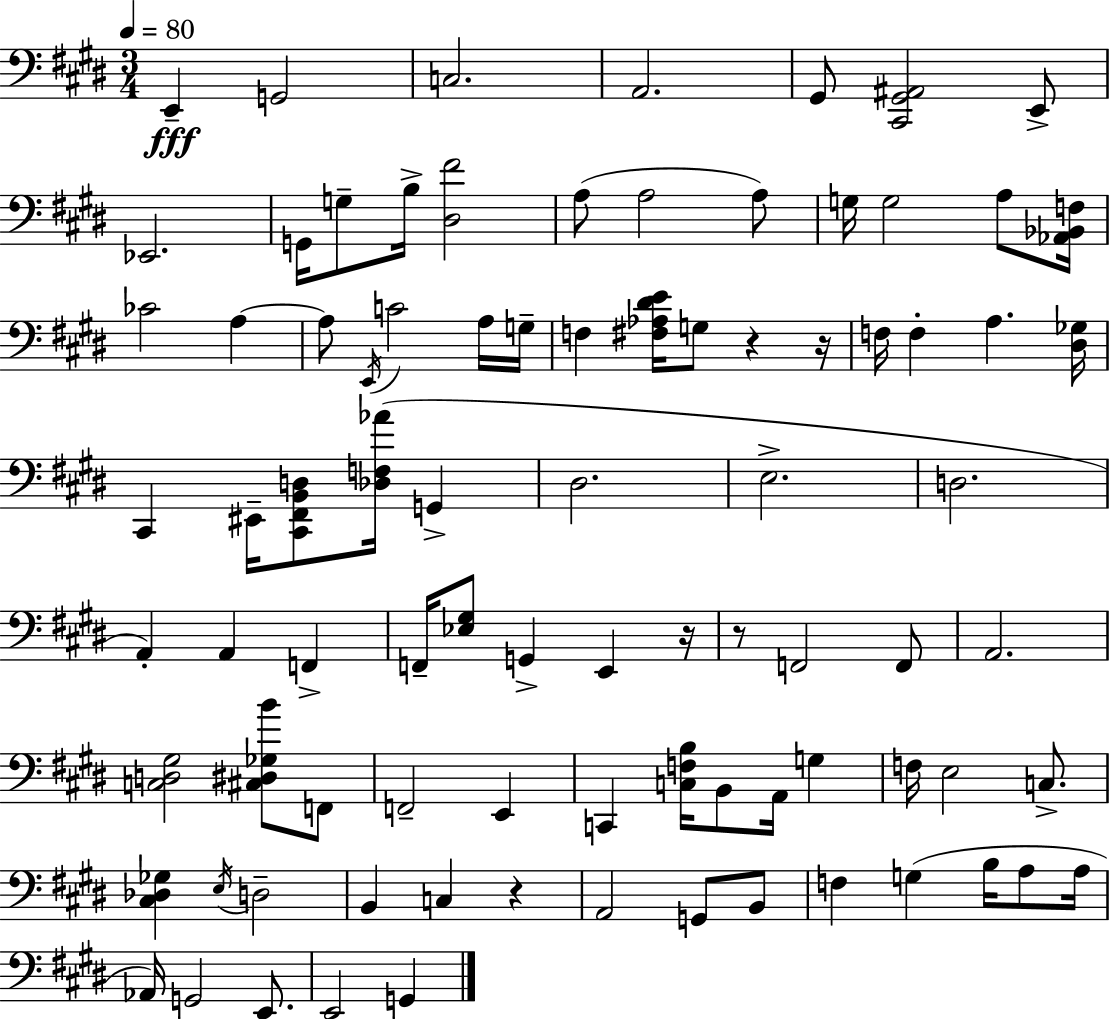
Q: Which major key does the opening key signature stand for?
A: E major